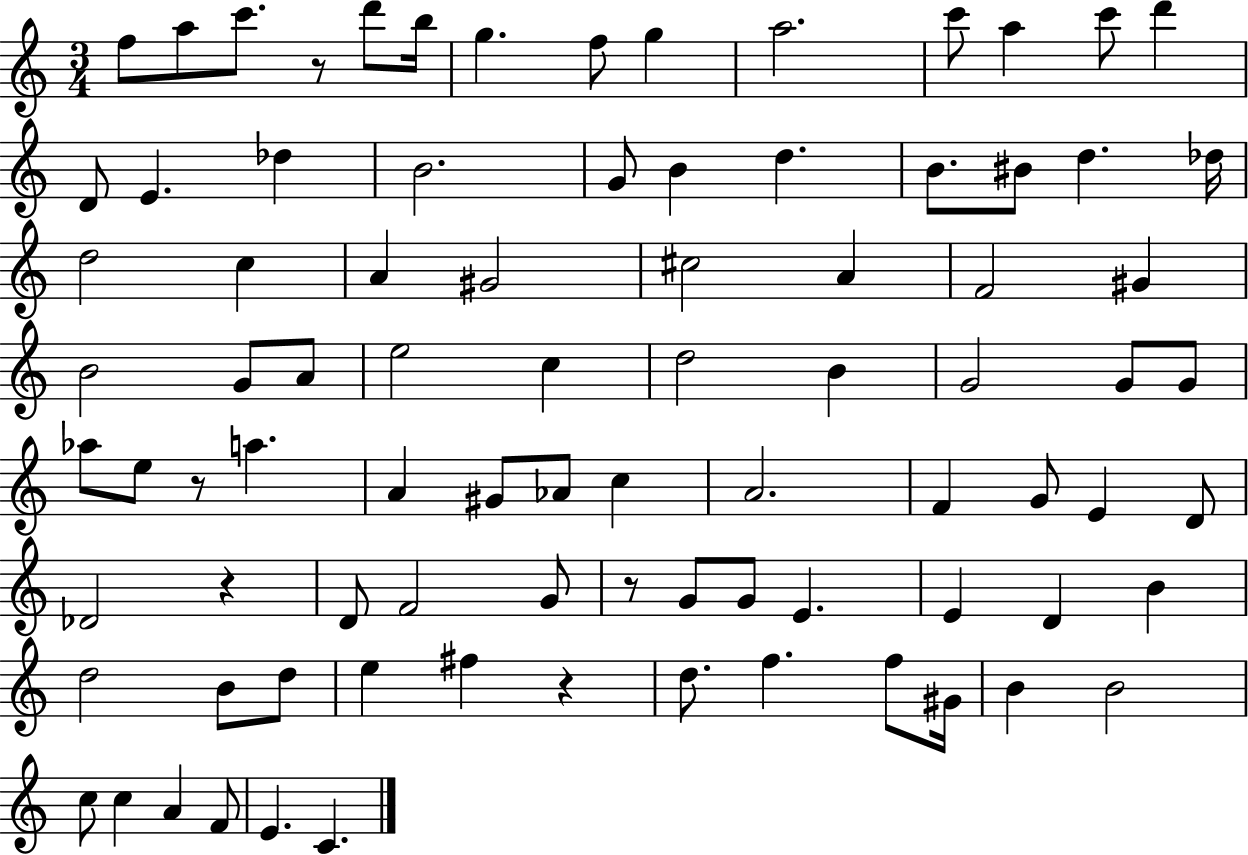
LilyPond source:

{
  \clef treble
  \numericTimeSignature
  \time 3/4
  \key c \major
  f''8 a''8 c'''8. r8 d'''8 b''16 | g''4. f''8 g''4 | a''2. | c'''8 a''4 c'''8 d'''4 | \break d'8 e'4. des''4 | b'2. | g'8 b'4 d''4. | b'8. bis'8 d''4. des''16 | \break d''2 c''4 | a'4 gis'2 | cis''2 a'4 | f'2 gis'4 | \break b'2 g'8 a'8 | e''2 c''4 | d''2 b'4 | g'2 g'8 g'8 | \break aes''8 e''8 r8 a''4. | a'4 gis'8 aes'8 c''4 | a'2. | f'4 g'8 e'4 d'8 | \break des'2 r4 | d'8 f'2 g'8 | r8 g'8 g'8 e'4. | e'4 d'4 b'4 | \break d''2 b'8 d''8 | e''4 fis''4 r4 | d''8. f''4. f''8 gis'16 | b'4 b'2 | \break c''8 c''4 a'4 f'8 | e'4. c'4. | \bar "|."
}